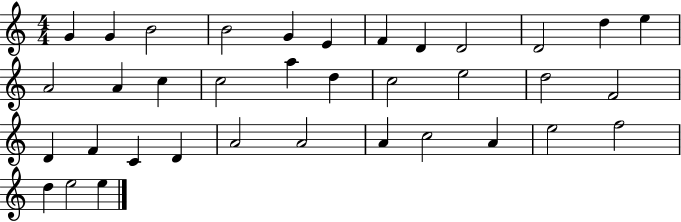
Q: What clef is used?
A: treble